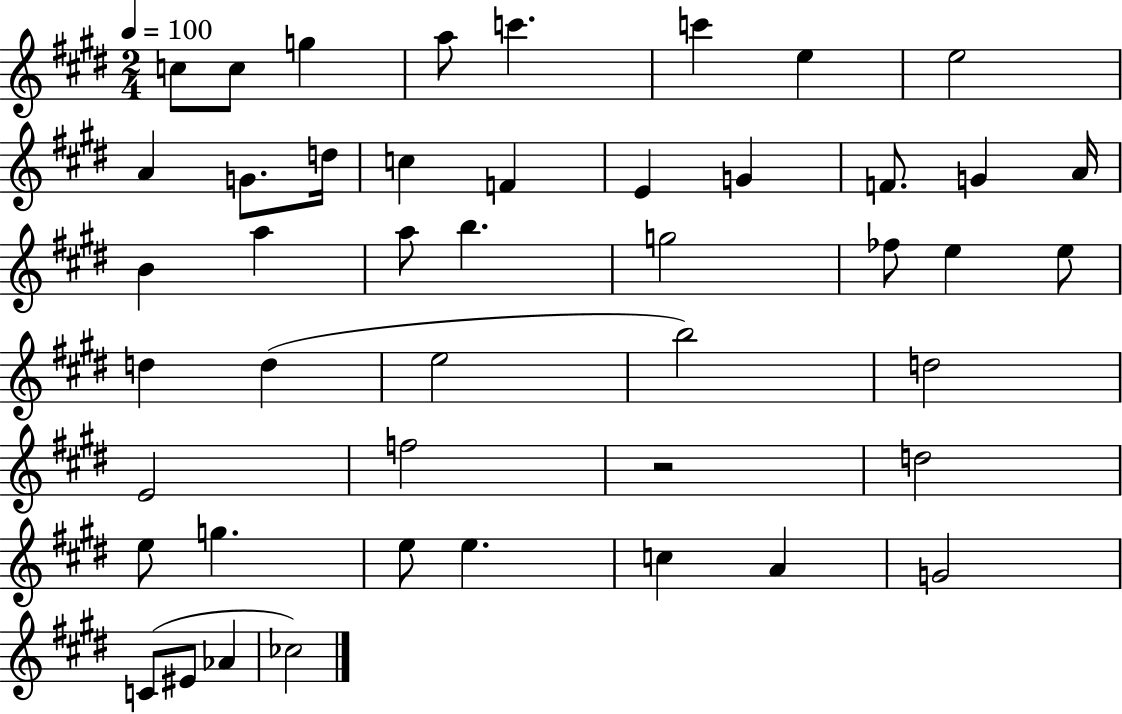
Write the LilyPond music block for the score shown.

{
  \clef treble
  \numericTimeSignature
  \time 2/4
  \key e \major
  \tempo 4 = 100
  c''8 c''8 g''4 | a''8 c'''4. | c'''4 e''4 | e''2 | \break a'4 g'8. d''16 | c''4 f'4 | e'4 g'4 | f'8. g'4 a'16 | \break b'4 a''4 | a''8 b''4. | g''2 | fes''8 e''4 e''8 | \break d''4 d''4( | e''2 | b''2) | d''2 | \break e'2 | f''2 | r2 | d''2 | \break e''8 g''4. | e''8 e''4. | c''4 a'4 | g'2 | \break c'8( eis'8 aes'4 | ces''2) | \bar "|."
}